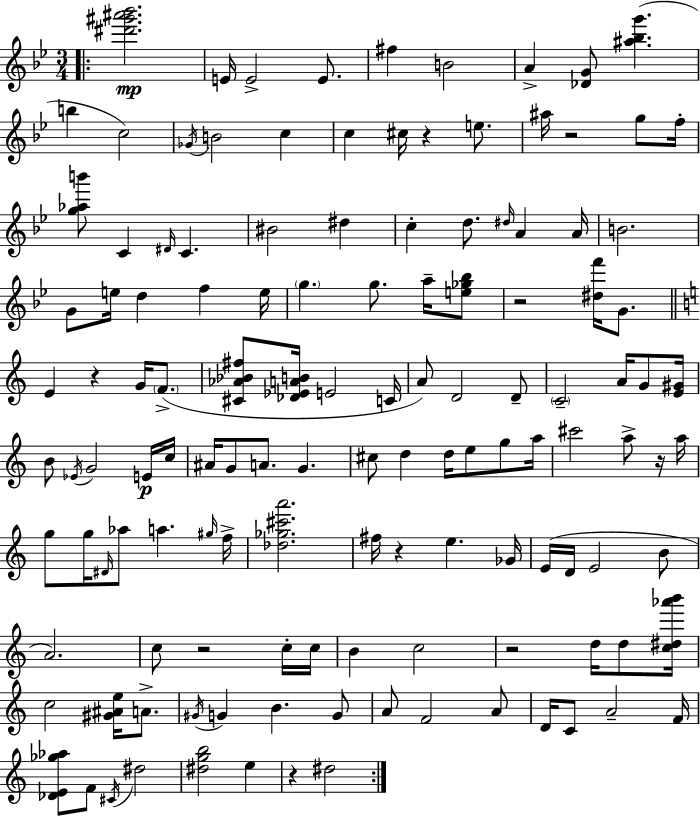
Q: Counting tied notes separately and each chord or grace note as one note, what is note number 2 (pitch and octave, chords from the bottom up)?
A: E4